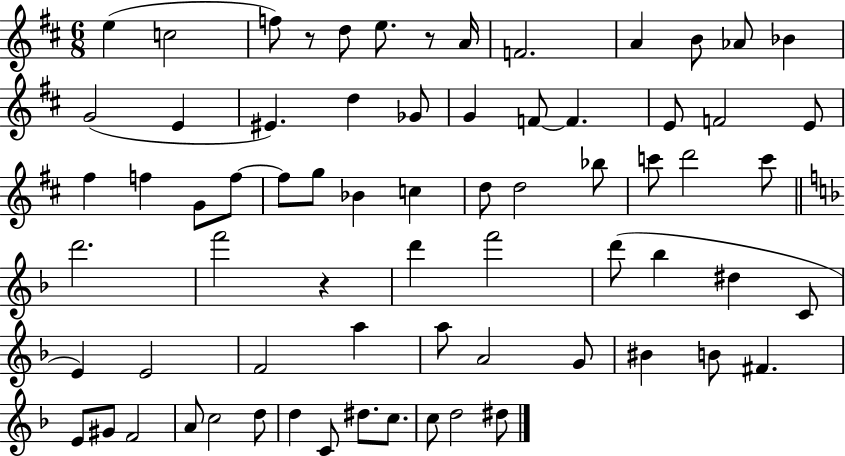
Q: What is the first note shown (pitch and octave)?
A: E5